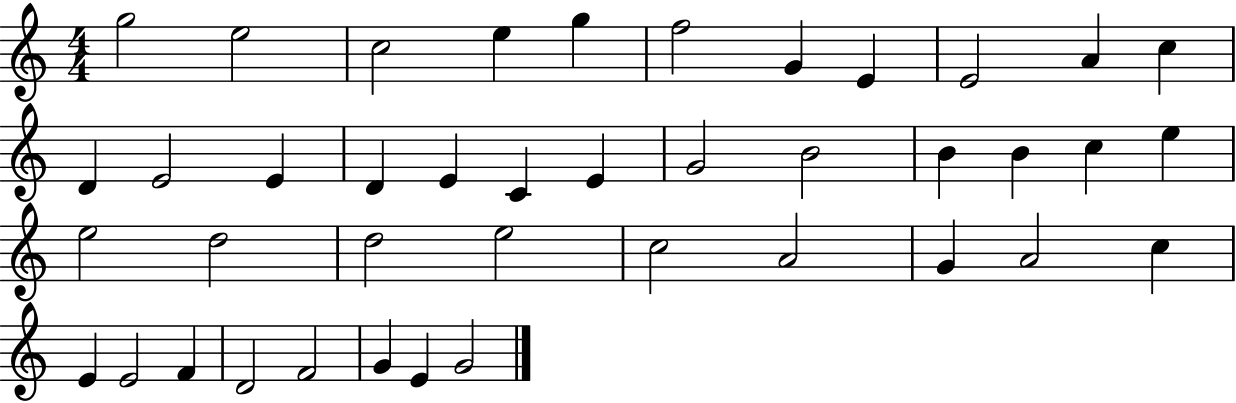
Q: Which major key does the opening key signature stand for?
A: C major